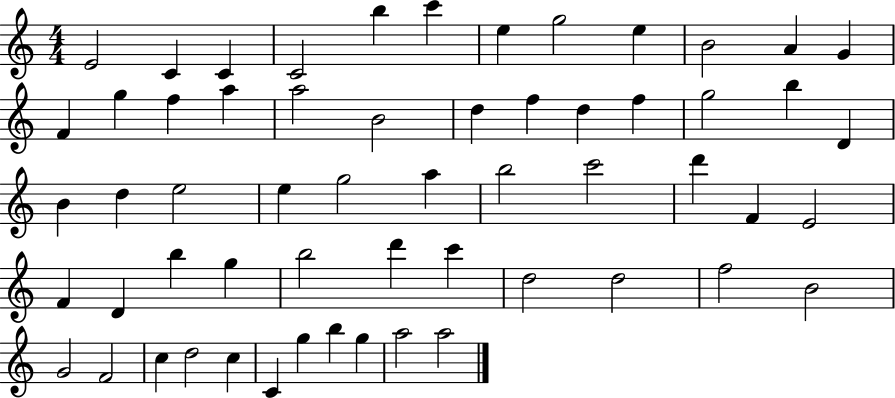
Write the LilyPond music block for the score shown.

{
  \clef treble
  \numericTimeSignature
  \time 4/4
  \key c \major
  e'2 c'4 c'4 | c'2 b''4 c'''4 | e''4 g''2 e''4 | b'2 a'4 g'4 | \break f'4 g''4 f''4 a''4 | a''2 b'2 | d''4 f''4 d''4 f''4 | g''2 b''4 d'4 | \break b'4 d''4 e''2 | e''4 g''2 a''4 | b''2 c'''2 | d'''4 f'4 e'2 | \break f'4 d'4 b''4 g''4 | b''2 d'''4 c'''4 | d''2 d''2 | f''2 b'2 | \break g'2 f'2 | c''4 d''2 c''4 | c'4 g''4 b''4 g''4 | a''2 a''2 | \break \bar "|."
}